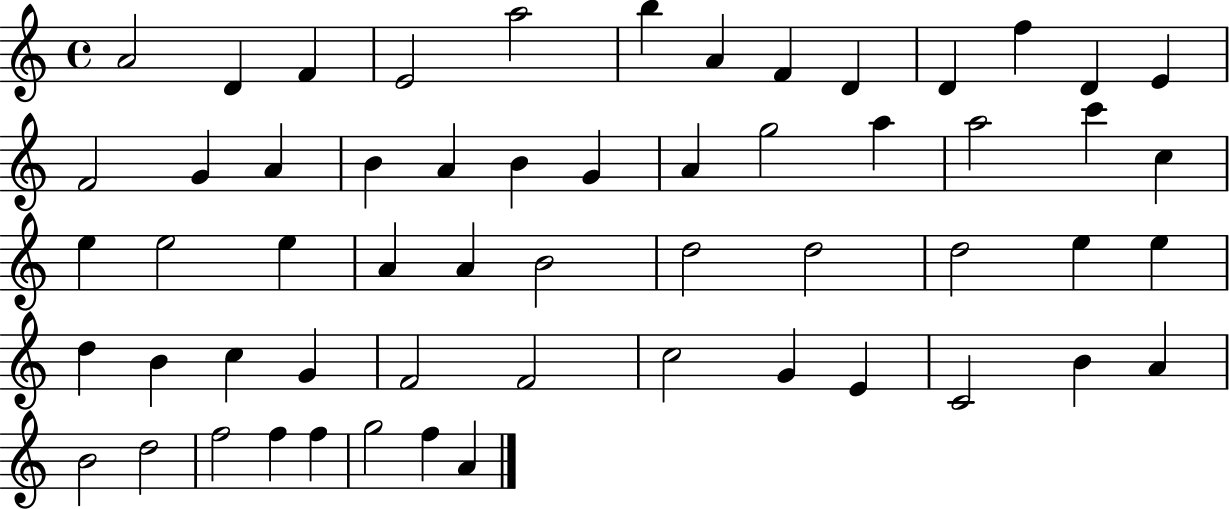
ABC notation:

X:1
T:
M:C
L:1/8
K:C
A4 D2 F2 | E4 a4 | b2 A2 F2 D2 | D2 f2 D2 E2 |
F4 G2 A2 | B2 A2 B2 G2 | A2 g4 a2 | a4 c'2 c2 |
e2 e4 e2 | A2 A2 B4 | d4 d4 | d4 e2 e2 |
d2 B2 c2 G2 | F4 F4 | c4 G2 E2 | C4 B2 A2 |
B4 d4 | f4 f2 f2 | g4 f2 A2 |]